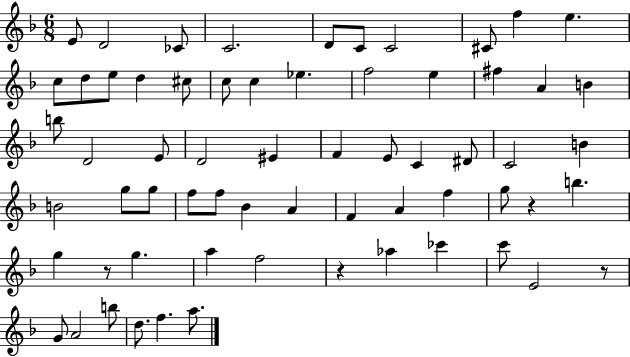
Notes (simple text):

E4/e D4/h Cb4/e C4/h. D4/e C4/e C4/h C#4/e F5/q E5/q. C5/e D5/e E5/e D5/q C#5/e C5/e C5/q Eb5/q. F5/h E5/q F#5/q A4/q B4/q B5/e D4/h E4/e D4/h E#4/q F4/q E4/e C4/q D#4/e C4/h B4/q B4/h G5/e G5/e F5/e F5/e Bb4/q A4/q F4/q A4/q F5/q G5/e R/q B5/q. G5/q R/e G5/q. A5/q F5/h R/q Ab5/q Cb6/q C6/e E4/h R/e G4/e A4/h B5/e D5/e. F5/q. A5/e.